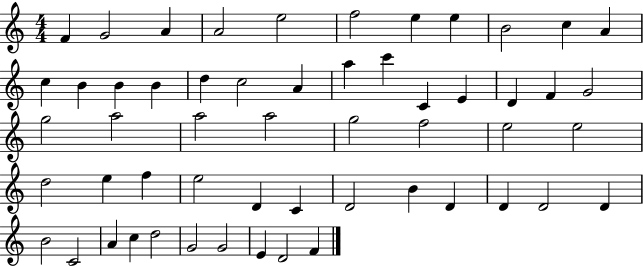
{
  \clef treble
  \numericTimeSignature
  \time 4/4
  \key c \major
  f'4 g'2 a'4 | a'2 e''2 | f''2 e''4 e''4 | b'2 c''4 a'4 | \break c''4 b'4 b'4 b'4 | d''4 c''2 a'4 | a''4 c'''4 c'4 e'4 | d'4 f'4 g'2 | \break g''2 a''2 | a''2 a''2 | g''2 f''2 | e''2 e''2 | \break d''2 e''4 f''4 | e''2 d'4 c'4 | d'2 b'4 d'4 | d'4 d'2 d'4 | \break b'2 c'2 | a'4 c''4 d''2 | g'2 g'2 | e'4 d'2 f'4 | \break \bar "|."
}